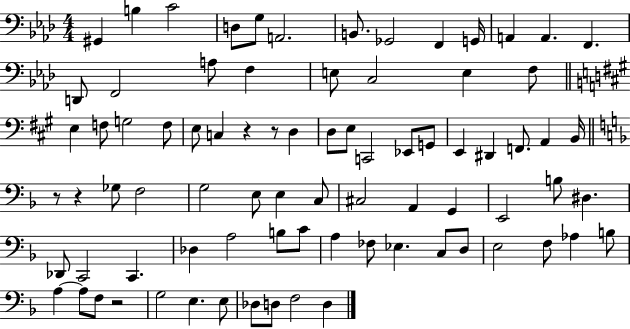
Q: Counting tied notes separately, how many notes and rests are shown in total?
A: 81